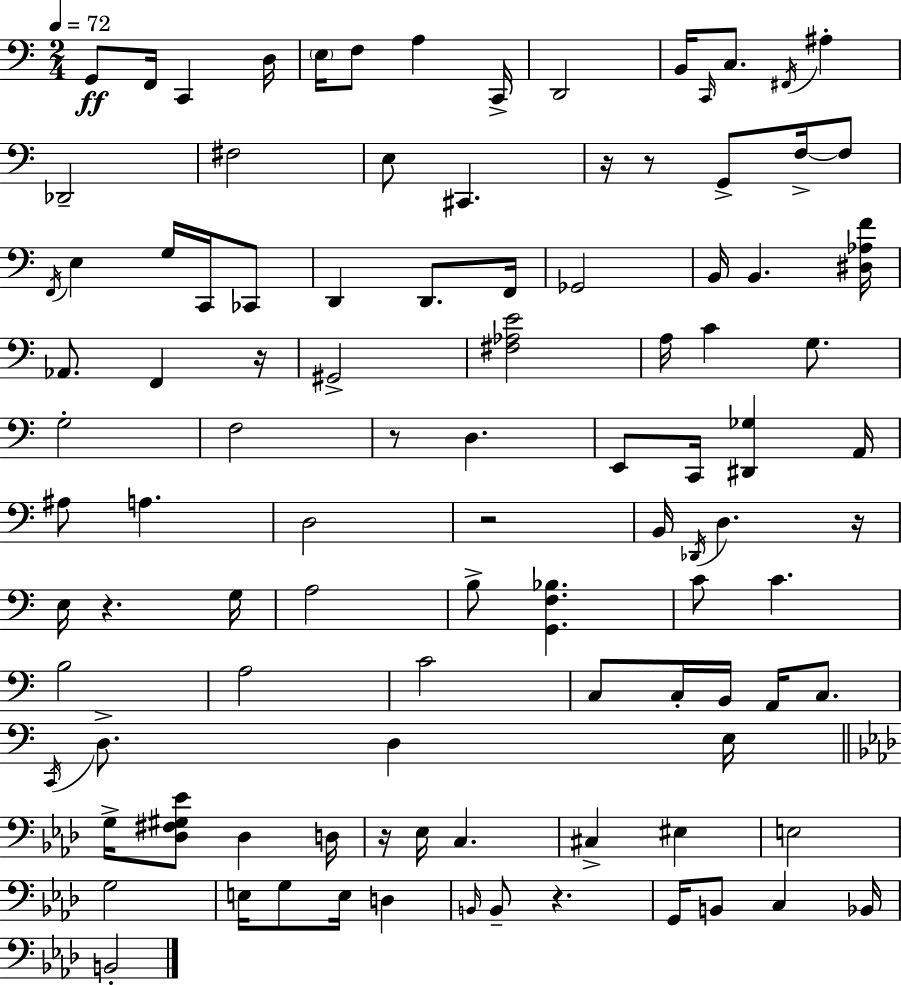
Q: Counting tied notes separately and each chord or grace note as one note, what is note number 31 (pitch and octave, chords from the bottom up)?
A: B2